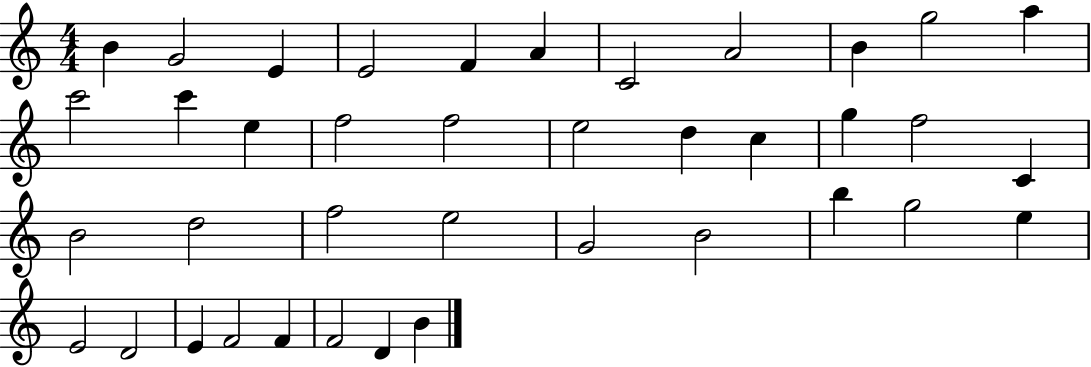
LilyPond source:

{
  \clef treble
  \numericTimeSignature
  \time 4/4
  \key c \major
  b'4 g'2 e'4 | e'2 f'4 a'4 | c'2 a'2 | b'4 g''2 a''4 | \break c'''2 c'''4 e''4 | f''2 f''2 | e''2 d''4 c''4 | g''4 f''2 c'4 | \break b'2 d''2 | f''2 e''2 | g'2 b'2 | b''4 g''2 e''4 | \break e'2 d'2 | e'4 f'2 f'4 | f'2 d'4 b'4 | \bar "|."
}